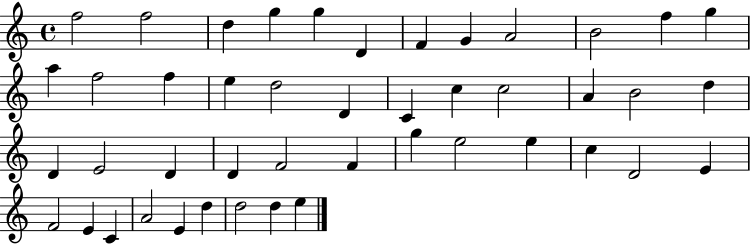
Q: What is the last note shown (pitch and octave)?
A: E5